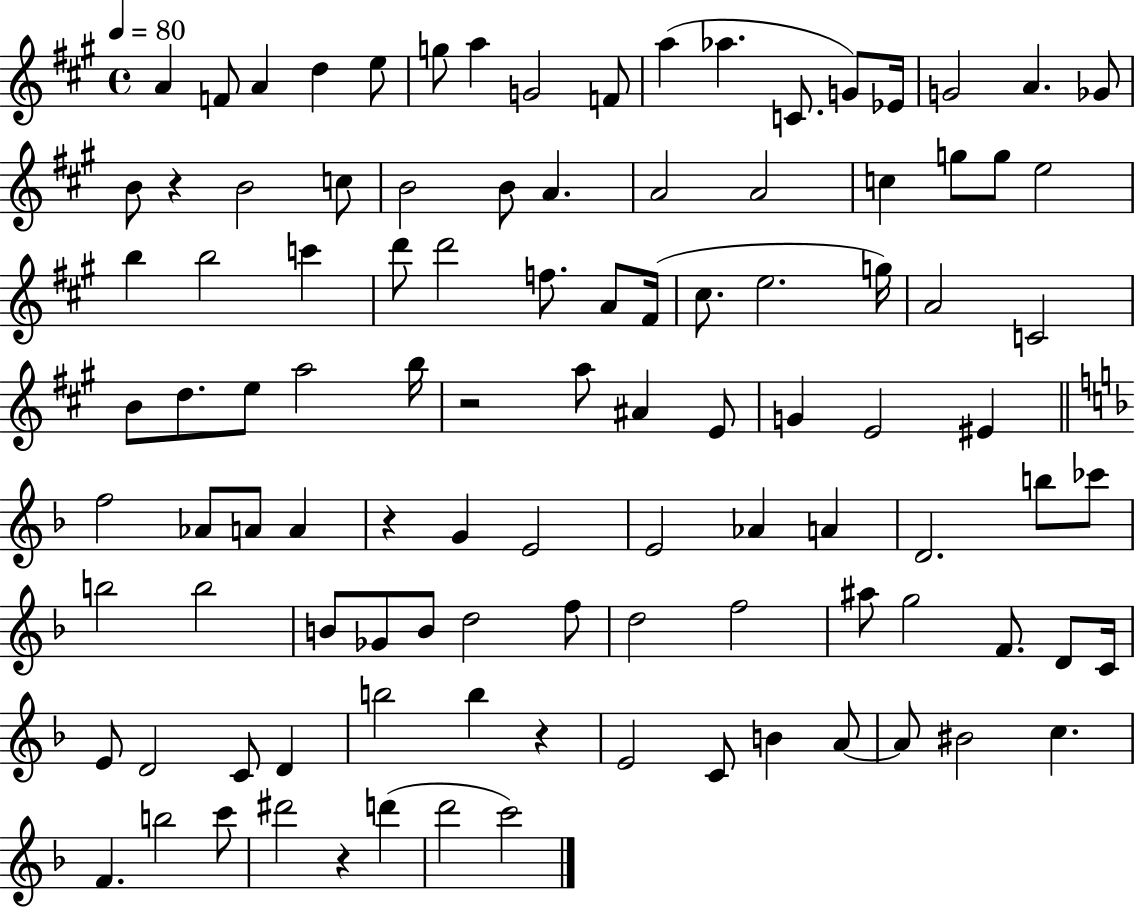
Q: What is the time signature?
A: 4/4